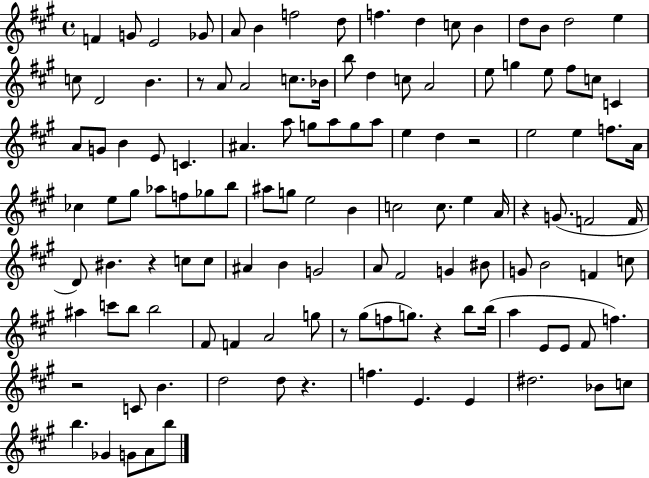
F4/q G4/e E4/h Gb4/e A4/e B4/q F5/h D5/e F5/q. D5/q C5/e B4/q D5/e B4/e D5/h E5/q C5/e D4/h B4/q. R/e A4/e A4/h C5/e. Bb4/s B5/e D5/q C5/e A4/h E5/e G5/q E5/e F#5/e C5/e C4/q A4/e G4/e B4/q E4/e C4/q. A#4/q. A5/e G5/e A5/e G5/e A5/e E5/q D5/q R/h E5/h E5/q F5/e. A4/s Cb5/q E5/e G#5/e Ab5/e F5/e Gb5/e B5/e A#5/e G5/e E5/h B4/q C5/h C5/e. E5/q A4/s R/q G4/e. F4/h F4/s D4/e B#4/q. R/q C5/e C5/e A#4/q B4/q G4/h A4/e F#4/h G4/q B#4/e G4/e B4/h F4/q C5/e A#5/q C6/e B5/e B5/h F#4/e F4/q A4/h G5/e R/e G#5/e F5/e G5/e. R/q B5/e B5/s A5/q E4/e E4/e F#4/e F5/q. R/h C4/e B4/q. D5/h D5/e R/q. F5/q. E4/q. E4/q D#5/h. Bb4/e C5/e B5/q. Gb4/q G4/e A4/e B5/e